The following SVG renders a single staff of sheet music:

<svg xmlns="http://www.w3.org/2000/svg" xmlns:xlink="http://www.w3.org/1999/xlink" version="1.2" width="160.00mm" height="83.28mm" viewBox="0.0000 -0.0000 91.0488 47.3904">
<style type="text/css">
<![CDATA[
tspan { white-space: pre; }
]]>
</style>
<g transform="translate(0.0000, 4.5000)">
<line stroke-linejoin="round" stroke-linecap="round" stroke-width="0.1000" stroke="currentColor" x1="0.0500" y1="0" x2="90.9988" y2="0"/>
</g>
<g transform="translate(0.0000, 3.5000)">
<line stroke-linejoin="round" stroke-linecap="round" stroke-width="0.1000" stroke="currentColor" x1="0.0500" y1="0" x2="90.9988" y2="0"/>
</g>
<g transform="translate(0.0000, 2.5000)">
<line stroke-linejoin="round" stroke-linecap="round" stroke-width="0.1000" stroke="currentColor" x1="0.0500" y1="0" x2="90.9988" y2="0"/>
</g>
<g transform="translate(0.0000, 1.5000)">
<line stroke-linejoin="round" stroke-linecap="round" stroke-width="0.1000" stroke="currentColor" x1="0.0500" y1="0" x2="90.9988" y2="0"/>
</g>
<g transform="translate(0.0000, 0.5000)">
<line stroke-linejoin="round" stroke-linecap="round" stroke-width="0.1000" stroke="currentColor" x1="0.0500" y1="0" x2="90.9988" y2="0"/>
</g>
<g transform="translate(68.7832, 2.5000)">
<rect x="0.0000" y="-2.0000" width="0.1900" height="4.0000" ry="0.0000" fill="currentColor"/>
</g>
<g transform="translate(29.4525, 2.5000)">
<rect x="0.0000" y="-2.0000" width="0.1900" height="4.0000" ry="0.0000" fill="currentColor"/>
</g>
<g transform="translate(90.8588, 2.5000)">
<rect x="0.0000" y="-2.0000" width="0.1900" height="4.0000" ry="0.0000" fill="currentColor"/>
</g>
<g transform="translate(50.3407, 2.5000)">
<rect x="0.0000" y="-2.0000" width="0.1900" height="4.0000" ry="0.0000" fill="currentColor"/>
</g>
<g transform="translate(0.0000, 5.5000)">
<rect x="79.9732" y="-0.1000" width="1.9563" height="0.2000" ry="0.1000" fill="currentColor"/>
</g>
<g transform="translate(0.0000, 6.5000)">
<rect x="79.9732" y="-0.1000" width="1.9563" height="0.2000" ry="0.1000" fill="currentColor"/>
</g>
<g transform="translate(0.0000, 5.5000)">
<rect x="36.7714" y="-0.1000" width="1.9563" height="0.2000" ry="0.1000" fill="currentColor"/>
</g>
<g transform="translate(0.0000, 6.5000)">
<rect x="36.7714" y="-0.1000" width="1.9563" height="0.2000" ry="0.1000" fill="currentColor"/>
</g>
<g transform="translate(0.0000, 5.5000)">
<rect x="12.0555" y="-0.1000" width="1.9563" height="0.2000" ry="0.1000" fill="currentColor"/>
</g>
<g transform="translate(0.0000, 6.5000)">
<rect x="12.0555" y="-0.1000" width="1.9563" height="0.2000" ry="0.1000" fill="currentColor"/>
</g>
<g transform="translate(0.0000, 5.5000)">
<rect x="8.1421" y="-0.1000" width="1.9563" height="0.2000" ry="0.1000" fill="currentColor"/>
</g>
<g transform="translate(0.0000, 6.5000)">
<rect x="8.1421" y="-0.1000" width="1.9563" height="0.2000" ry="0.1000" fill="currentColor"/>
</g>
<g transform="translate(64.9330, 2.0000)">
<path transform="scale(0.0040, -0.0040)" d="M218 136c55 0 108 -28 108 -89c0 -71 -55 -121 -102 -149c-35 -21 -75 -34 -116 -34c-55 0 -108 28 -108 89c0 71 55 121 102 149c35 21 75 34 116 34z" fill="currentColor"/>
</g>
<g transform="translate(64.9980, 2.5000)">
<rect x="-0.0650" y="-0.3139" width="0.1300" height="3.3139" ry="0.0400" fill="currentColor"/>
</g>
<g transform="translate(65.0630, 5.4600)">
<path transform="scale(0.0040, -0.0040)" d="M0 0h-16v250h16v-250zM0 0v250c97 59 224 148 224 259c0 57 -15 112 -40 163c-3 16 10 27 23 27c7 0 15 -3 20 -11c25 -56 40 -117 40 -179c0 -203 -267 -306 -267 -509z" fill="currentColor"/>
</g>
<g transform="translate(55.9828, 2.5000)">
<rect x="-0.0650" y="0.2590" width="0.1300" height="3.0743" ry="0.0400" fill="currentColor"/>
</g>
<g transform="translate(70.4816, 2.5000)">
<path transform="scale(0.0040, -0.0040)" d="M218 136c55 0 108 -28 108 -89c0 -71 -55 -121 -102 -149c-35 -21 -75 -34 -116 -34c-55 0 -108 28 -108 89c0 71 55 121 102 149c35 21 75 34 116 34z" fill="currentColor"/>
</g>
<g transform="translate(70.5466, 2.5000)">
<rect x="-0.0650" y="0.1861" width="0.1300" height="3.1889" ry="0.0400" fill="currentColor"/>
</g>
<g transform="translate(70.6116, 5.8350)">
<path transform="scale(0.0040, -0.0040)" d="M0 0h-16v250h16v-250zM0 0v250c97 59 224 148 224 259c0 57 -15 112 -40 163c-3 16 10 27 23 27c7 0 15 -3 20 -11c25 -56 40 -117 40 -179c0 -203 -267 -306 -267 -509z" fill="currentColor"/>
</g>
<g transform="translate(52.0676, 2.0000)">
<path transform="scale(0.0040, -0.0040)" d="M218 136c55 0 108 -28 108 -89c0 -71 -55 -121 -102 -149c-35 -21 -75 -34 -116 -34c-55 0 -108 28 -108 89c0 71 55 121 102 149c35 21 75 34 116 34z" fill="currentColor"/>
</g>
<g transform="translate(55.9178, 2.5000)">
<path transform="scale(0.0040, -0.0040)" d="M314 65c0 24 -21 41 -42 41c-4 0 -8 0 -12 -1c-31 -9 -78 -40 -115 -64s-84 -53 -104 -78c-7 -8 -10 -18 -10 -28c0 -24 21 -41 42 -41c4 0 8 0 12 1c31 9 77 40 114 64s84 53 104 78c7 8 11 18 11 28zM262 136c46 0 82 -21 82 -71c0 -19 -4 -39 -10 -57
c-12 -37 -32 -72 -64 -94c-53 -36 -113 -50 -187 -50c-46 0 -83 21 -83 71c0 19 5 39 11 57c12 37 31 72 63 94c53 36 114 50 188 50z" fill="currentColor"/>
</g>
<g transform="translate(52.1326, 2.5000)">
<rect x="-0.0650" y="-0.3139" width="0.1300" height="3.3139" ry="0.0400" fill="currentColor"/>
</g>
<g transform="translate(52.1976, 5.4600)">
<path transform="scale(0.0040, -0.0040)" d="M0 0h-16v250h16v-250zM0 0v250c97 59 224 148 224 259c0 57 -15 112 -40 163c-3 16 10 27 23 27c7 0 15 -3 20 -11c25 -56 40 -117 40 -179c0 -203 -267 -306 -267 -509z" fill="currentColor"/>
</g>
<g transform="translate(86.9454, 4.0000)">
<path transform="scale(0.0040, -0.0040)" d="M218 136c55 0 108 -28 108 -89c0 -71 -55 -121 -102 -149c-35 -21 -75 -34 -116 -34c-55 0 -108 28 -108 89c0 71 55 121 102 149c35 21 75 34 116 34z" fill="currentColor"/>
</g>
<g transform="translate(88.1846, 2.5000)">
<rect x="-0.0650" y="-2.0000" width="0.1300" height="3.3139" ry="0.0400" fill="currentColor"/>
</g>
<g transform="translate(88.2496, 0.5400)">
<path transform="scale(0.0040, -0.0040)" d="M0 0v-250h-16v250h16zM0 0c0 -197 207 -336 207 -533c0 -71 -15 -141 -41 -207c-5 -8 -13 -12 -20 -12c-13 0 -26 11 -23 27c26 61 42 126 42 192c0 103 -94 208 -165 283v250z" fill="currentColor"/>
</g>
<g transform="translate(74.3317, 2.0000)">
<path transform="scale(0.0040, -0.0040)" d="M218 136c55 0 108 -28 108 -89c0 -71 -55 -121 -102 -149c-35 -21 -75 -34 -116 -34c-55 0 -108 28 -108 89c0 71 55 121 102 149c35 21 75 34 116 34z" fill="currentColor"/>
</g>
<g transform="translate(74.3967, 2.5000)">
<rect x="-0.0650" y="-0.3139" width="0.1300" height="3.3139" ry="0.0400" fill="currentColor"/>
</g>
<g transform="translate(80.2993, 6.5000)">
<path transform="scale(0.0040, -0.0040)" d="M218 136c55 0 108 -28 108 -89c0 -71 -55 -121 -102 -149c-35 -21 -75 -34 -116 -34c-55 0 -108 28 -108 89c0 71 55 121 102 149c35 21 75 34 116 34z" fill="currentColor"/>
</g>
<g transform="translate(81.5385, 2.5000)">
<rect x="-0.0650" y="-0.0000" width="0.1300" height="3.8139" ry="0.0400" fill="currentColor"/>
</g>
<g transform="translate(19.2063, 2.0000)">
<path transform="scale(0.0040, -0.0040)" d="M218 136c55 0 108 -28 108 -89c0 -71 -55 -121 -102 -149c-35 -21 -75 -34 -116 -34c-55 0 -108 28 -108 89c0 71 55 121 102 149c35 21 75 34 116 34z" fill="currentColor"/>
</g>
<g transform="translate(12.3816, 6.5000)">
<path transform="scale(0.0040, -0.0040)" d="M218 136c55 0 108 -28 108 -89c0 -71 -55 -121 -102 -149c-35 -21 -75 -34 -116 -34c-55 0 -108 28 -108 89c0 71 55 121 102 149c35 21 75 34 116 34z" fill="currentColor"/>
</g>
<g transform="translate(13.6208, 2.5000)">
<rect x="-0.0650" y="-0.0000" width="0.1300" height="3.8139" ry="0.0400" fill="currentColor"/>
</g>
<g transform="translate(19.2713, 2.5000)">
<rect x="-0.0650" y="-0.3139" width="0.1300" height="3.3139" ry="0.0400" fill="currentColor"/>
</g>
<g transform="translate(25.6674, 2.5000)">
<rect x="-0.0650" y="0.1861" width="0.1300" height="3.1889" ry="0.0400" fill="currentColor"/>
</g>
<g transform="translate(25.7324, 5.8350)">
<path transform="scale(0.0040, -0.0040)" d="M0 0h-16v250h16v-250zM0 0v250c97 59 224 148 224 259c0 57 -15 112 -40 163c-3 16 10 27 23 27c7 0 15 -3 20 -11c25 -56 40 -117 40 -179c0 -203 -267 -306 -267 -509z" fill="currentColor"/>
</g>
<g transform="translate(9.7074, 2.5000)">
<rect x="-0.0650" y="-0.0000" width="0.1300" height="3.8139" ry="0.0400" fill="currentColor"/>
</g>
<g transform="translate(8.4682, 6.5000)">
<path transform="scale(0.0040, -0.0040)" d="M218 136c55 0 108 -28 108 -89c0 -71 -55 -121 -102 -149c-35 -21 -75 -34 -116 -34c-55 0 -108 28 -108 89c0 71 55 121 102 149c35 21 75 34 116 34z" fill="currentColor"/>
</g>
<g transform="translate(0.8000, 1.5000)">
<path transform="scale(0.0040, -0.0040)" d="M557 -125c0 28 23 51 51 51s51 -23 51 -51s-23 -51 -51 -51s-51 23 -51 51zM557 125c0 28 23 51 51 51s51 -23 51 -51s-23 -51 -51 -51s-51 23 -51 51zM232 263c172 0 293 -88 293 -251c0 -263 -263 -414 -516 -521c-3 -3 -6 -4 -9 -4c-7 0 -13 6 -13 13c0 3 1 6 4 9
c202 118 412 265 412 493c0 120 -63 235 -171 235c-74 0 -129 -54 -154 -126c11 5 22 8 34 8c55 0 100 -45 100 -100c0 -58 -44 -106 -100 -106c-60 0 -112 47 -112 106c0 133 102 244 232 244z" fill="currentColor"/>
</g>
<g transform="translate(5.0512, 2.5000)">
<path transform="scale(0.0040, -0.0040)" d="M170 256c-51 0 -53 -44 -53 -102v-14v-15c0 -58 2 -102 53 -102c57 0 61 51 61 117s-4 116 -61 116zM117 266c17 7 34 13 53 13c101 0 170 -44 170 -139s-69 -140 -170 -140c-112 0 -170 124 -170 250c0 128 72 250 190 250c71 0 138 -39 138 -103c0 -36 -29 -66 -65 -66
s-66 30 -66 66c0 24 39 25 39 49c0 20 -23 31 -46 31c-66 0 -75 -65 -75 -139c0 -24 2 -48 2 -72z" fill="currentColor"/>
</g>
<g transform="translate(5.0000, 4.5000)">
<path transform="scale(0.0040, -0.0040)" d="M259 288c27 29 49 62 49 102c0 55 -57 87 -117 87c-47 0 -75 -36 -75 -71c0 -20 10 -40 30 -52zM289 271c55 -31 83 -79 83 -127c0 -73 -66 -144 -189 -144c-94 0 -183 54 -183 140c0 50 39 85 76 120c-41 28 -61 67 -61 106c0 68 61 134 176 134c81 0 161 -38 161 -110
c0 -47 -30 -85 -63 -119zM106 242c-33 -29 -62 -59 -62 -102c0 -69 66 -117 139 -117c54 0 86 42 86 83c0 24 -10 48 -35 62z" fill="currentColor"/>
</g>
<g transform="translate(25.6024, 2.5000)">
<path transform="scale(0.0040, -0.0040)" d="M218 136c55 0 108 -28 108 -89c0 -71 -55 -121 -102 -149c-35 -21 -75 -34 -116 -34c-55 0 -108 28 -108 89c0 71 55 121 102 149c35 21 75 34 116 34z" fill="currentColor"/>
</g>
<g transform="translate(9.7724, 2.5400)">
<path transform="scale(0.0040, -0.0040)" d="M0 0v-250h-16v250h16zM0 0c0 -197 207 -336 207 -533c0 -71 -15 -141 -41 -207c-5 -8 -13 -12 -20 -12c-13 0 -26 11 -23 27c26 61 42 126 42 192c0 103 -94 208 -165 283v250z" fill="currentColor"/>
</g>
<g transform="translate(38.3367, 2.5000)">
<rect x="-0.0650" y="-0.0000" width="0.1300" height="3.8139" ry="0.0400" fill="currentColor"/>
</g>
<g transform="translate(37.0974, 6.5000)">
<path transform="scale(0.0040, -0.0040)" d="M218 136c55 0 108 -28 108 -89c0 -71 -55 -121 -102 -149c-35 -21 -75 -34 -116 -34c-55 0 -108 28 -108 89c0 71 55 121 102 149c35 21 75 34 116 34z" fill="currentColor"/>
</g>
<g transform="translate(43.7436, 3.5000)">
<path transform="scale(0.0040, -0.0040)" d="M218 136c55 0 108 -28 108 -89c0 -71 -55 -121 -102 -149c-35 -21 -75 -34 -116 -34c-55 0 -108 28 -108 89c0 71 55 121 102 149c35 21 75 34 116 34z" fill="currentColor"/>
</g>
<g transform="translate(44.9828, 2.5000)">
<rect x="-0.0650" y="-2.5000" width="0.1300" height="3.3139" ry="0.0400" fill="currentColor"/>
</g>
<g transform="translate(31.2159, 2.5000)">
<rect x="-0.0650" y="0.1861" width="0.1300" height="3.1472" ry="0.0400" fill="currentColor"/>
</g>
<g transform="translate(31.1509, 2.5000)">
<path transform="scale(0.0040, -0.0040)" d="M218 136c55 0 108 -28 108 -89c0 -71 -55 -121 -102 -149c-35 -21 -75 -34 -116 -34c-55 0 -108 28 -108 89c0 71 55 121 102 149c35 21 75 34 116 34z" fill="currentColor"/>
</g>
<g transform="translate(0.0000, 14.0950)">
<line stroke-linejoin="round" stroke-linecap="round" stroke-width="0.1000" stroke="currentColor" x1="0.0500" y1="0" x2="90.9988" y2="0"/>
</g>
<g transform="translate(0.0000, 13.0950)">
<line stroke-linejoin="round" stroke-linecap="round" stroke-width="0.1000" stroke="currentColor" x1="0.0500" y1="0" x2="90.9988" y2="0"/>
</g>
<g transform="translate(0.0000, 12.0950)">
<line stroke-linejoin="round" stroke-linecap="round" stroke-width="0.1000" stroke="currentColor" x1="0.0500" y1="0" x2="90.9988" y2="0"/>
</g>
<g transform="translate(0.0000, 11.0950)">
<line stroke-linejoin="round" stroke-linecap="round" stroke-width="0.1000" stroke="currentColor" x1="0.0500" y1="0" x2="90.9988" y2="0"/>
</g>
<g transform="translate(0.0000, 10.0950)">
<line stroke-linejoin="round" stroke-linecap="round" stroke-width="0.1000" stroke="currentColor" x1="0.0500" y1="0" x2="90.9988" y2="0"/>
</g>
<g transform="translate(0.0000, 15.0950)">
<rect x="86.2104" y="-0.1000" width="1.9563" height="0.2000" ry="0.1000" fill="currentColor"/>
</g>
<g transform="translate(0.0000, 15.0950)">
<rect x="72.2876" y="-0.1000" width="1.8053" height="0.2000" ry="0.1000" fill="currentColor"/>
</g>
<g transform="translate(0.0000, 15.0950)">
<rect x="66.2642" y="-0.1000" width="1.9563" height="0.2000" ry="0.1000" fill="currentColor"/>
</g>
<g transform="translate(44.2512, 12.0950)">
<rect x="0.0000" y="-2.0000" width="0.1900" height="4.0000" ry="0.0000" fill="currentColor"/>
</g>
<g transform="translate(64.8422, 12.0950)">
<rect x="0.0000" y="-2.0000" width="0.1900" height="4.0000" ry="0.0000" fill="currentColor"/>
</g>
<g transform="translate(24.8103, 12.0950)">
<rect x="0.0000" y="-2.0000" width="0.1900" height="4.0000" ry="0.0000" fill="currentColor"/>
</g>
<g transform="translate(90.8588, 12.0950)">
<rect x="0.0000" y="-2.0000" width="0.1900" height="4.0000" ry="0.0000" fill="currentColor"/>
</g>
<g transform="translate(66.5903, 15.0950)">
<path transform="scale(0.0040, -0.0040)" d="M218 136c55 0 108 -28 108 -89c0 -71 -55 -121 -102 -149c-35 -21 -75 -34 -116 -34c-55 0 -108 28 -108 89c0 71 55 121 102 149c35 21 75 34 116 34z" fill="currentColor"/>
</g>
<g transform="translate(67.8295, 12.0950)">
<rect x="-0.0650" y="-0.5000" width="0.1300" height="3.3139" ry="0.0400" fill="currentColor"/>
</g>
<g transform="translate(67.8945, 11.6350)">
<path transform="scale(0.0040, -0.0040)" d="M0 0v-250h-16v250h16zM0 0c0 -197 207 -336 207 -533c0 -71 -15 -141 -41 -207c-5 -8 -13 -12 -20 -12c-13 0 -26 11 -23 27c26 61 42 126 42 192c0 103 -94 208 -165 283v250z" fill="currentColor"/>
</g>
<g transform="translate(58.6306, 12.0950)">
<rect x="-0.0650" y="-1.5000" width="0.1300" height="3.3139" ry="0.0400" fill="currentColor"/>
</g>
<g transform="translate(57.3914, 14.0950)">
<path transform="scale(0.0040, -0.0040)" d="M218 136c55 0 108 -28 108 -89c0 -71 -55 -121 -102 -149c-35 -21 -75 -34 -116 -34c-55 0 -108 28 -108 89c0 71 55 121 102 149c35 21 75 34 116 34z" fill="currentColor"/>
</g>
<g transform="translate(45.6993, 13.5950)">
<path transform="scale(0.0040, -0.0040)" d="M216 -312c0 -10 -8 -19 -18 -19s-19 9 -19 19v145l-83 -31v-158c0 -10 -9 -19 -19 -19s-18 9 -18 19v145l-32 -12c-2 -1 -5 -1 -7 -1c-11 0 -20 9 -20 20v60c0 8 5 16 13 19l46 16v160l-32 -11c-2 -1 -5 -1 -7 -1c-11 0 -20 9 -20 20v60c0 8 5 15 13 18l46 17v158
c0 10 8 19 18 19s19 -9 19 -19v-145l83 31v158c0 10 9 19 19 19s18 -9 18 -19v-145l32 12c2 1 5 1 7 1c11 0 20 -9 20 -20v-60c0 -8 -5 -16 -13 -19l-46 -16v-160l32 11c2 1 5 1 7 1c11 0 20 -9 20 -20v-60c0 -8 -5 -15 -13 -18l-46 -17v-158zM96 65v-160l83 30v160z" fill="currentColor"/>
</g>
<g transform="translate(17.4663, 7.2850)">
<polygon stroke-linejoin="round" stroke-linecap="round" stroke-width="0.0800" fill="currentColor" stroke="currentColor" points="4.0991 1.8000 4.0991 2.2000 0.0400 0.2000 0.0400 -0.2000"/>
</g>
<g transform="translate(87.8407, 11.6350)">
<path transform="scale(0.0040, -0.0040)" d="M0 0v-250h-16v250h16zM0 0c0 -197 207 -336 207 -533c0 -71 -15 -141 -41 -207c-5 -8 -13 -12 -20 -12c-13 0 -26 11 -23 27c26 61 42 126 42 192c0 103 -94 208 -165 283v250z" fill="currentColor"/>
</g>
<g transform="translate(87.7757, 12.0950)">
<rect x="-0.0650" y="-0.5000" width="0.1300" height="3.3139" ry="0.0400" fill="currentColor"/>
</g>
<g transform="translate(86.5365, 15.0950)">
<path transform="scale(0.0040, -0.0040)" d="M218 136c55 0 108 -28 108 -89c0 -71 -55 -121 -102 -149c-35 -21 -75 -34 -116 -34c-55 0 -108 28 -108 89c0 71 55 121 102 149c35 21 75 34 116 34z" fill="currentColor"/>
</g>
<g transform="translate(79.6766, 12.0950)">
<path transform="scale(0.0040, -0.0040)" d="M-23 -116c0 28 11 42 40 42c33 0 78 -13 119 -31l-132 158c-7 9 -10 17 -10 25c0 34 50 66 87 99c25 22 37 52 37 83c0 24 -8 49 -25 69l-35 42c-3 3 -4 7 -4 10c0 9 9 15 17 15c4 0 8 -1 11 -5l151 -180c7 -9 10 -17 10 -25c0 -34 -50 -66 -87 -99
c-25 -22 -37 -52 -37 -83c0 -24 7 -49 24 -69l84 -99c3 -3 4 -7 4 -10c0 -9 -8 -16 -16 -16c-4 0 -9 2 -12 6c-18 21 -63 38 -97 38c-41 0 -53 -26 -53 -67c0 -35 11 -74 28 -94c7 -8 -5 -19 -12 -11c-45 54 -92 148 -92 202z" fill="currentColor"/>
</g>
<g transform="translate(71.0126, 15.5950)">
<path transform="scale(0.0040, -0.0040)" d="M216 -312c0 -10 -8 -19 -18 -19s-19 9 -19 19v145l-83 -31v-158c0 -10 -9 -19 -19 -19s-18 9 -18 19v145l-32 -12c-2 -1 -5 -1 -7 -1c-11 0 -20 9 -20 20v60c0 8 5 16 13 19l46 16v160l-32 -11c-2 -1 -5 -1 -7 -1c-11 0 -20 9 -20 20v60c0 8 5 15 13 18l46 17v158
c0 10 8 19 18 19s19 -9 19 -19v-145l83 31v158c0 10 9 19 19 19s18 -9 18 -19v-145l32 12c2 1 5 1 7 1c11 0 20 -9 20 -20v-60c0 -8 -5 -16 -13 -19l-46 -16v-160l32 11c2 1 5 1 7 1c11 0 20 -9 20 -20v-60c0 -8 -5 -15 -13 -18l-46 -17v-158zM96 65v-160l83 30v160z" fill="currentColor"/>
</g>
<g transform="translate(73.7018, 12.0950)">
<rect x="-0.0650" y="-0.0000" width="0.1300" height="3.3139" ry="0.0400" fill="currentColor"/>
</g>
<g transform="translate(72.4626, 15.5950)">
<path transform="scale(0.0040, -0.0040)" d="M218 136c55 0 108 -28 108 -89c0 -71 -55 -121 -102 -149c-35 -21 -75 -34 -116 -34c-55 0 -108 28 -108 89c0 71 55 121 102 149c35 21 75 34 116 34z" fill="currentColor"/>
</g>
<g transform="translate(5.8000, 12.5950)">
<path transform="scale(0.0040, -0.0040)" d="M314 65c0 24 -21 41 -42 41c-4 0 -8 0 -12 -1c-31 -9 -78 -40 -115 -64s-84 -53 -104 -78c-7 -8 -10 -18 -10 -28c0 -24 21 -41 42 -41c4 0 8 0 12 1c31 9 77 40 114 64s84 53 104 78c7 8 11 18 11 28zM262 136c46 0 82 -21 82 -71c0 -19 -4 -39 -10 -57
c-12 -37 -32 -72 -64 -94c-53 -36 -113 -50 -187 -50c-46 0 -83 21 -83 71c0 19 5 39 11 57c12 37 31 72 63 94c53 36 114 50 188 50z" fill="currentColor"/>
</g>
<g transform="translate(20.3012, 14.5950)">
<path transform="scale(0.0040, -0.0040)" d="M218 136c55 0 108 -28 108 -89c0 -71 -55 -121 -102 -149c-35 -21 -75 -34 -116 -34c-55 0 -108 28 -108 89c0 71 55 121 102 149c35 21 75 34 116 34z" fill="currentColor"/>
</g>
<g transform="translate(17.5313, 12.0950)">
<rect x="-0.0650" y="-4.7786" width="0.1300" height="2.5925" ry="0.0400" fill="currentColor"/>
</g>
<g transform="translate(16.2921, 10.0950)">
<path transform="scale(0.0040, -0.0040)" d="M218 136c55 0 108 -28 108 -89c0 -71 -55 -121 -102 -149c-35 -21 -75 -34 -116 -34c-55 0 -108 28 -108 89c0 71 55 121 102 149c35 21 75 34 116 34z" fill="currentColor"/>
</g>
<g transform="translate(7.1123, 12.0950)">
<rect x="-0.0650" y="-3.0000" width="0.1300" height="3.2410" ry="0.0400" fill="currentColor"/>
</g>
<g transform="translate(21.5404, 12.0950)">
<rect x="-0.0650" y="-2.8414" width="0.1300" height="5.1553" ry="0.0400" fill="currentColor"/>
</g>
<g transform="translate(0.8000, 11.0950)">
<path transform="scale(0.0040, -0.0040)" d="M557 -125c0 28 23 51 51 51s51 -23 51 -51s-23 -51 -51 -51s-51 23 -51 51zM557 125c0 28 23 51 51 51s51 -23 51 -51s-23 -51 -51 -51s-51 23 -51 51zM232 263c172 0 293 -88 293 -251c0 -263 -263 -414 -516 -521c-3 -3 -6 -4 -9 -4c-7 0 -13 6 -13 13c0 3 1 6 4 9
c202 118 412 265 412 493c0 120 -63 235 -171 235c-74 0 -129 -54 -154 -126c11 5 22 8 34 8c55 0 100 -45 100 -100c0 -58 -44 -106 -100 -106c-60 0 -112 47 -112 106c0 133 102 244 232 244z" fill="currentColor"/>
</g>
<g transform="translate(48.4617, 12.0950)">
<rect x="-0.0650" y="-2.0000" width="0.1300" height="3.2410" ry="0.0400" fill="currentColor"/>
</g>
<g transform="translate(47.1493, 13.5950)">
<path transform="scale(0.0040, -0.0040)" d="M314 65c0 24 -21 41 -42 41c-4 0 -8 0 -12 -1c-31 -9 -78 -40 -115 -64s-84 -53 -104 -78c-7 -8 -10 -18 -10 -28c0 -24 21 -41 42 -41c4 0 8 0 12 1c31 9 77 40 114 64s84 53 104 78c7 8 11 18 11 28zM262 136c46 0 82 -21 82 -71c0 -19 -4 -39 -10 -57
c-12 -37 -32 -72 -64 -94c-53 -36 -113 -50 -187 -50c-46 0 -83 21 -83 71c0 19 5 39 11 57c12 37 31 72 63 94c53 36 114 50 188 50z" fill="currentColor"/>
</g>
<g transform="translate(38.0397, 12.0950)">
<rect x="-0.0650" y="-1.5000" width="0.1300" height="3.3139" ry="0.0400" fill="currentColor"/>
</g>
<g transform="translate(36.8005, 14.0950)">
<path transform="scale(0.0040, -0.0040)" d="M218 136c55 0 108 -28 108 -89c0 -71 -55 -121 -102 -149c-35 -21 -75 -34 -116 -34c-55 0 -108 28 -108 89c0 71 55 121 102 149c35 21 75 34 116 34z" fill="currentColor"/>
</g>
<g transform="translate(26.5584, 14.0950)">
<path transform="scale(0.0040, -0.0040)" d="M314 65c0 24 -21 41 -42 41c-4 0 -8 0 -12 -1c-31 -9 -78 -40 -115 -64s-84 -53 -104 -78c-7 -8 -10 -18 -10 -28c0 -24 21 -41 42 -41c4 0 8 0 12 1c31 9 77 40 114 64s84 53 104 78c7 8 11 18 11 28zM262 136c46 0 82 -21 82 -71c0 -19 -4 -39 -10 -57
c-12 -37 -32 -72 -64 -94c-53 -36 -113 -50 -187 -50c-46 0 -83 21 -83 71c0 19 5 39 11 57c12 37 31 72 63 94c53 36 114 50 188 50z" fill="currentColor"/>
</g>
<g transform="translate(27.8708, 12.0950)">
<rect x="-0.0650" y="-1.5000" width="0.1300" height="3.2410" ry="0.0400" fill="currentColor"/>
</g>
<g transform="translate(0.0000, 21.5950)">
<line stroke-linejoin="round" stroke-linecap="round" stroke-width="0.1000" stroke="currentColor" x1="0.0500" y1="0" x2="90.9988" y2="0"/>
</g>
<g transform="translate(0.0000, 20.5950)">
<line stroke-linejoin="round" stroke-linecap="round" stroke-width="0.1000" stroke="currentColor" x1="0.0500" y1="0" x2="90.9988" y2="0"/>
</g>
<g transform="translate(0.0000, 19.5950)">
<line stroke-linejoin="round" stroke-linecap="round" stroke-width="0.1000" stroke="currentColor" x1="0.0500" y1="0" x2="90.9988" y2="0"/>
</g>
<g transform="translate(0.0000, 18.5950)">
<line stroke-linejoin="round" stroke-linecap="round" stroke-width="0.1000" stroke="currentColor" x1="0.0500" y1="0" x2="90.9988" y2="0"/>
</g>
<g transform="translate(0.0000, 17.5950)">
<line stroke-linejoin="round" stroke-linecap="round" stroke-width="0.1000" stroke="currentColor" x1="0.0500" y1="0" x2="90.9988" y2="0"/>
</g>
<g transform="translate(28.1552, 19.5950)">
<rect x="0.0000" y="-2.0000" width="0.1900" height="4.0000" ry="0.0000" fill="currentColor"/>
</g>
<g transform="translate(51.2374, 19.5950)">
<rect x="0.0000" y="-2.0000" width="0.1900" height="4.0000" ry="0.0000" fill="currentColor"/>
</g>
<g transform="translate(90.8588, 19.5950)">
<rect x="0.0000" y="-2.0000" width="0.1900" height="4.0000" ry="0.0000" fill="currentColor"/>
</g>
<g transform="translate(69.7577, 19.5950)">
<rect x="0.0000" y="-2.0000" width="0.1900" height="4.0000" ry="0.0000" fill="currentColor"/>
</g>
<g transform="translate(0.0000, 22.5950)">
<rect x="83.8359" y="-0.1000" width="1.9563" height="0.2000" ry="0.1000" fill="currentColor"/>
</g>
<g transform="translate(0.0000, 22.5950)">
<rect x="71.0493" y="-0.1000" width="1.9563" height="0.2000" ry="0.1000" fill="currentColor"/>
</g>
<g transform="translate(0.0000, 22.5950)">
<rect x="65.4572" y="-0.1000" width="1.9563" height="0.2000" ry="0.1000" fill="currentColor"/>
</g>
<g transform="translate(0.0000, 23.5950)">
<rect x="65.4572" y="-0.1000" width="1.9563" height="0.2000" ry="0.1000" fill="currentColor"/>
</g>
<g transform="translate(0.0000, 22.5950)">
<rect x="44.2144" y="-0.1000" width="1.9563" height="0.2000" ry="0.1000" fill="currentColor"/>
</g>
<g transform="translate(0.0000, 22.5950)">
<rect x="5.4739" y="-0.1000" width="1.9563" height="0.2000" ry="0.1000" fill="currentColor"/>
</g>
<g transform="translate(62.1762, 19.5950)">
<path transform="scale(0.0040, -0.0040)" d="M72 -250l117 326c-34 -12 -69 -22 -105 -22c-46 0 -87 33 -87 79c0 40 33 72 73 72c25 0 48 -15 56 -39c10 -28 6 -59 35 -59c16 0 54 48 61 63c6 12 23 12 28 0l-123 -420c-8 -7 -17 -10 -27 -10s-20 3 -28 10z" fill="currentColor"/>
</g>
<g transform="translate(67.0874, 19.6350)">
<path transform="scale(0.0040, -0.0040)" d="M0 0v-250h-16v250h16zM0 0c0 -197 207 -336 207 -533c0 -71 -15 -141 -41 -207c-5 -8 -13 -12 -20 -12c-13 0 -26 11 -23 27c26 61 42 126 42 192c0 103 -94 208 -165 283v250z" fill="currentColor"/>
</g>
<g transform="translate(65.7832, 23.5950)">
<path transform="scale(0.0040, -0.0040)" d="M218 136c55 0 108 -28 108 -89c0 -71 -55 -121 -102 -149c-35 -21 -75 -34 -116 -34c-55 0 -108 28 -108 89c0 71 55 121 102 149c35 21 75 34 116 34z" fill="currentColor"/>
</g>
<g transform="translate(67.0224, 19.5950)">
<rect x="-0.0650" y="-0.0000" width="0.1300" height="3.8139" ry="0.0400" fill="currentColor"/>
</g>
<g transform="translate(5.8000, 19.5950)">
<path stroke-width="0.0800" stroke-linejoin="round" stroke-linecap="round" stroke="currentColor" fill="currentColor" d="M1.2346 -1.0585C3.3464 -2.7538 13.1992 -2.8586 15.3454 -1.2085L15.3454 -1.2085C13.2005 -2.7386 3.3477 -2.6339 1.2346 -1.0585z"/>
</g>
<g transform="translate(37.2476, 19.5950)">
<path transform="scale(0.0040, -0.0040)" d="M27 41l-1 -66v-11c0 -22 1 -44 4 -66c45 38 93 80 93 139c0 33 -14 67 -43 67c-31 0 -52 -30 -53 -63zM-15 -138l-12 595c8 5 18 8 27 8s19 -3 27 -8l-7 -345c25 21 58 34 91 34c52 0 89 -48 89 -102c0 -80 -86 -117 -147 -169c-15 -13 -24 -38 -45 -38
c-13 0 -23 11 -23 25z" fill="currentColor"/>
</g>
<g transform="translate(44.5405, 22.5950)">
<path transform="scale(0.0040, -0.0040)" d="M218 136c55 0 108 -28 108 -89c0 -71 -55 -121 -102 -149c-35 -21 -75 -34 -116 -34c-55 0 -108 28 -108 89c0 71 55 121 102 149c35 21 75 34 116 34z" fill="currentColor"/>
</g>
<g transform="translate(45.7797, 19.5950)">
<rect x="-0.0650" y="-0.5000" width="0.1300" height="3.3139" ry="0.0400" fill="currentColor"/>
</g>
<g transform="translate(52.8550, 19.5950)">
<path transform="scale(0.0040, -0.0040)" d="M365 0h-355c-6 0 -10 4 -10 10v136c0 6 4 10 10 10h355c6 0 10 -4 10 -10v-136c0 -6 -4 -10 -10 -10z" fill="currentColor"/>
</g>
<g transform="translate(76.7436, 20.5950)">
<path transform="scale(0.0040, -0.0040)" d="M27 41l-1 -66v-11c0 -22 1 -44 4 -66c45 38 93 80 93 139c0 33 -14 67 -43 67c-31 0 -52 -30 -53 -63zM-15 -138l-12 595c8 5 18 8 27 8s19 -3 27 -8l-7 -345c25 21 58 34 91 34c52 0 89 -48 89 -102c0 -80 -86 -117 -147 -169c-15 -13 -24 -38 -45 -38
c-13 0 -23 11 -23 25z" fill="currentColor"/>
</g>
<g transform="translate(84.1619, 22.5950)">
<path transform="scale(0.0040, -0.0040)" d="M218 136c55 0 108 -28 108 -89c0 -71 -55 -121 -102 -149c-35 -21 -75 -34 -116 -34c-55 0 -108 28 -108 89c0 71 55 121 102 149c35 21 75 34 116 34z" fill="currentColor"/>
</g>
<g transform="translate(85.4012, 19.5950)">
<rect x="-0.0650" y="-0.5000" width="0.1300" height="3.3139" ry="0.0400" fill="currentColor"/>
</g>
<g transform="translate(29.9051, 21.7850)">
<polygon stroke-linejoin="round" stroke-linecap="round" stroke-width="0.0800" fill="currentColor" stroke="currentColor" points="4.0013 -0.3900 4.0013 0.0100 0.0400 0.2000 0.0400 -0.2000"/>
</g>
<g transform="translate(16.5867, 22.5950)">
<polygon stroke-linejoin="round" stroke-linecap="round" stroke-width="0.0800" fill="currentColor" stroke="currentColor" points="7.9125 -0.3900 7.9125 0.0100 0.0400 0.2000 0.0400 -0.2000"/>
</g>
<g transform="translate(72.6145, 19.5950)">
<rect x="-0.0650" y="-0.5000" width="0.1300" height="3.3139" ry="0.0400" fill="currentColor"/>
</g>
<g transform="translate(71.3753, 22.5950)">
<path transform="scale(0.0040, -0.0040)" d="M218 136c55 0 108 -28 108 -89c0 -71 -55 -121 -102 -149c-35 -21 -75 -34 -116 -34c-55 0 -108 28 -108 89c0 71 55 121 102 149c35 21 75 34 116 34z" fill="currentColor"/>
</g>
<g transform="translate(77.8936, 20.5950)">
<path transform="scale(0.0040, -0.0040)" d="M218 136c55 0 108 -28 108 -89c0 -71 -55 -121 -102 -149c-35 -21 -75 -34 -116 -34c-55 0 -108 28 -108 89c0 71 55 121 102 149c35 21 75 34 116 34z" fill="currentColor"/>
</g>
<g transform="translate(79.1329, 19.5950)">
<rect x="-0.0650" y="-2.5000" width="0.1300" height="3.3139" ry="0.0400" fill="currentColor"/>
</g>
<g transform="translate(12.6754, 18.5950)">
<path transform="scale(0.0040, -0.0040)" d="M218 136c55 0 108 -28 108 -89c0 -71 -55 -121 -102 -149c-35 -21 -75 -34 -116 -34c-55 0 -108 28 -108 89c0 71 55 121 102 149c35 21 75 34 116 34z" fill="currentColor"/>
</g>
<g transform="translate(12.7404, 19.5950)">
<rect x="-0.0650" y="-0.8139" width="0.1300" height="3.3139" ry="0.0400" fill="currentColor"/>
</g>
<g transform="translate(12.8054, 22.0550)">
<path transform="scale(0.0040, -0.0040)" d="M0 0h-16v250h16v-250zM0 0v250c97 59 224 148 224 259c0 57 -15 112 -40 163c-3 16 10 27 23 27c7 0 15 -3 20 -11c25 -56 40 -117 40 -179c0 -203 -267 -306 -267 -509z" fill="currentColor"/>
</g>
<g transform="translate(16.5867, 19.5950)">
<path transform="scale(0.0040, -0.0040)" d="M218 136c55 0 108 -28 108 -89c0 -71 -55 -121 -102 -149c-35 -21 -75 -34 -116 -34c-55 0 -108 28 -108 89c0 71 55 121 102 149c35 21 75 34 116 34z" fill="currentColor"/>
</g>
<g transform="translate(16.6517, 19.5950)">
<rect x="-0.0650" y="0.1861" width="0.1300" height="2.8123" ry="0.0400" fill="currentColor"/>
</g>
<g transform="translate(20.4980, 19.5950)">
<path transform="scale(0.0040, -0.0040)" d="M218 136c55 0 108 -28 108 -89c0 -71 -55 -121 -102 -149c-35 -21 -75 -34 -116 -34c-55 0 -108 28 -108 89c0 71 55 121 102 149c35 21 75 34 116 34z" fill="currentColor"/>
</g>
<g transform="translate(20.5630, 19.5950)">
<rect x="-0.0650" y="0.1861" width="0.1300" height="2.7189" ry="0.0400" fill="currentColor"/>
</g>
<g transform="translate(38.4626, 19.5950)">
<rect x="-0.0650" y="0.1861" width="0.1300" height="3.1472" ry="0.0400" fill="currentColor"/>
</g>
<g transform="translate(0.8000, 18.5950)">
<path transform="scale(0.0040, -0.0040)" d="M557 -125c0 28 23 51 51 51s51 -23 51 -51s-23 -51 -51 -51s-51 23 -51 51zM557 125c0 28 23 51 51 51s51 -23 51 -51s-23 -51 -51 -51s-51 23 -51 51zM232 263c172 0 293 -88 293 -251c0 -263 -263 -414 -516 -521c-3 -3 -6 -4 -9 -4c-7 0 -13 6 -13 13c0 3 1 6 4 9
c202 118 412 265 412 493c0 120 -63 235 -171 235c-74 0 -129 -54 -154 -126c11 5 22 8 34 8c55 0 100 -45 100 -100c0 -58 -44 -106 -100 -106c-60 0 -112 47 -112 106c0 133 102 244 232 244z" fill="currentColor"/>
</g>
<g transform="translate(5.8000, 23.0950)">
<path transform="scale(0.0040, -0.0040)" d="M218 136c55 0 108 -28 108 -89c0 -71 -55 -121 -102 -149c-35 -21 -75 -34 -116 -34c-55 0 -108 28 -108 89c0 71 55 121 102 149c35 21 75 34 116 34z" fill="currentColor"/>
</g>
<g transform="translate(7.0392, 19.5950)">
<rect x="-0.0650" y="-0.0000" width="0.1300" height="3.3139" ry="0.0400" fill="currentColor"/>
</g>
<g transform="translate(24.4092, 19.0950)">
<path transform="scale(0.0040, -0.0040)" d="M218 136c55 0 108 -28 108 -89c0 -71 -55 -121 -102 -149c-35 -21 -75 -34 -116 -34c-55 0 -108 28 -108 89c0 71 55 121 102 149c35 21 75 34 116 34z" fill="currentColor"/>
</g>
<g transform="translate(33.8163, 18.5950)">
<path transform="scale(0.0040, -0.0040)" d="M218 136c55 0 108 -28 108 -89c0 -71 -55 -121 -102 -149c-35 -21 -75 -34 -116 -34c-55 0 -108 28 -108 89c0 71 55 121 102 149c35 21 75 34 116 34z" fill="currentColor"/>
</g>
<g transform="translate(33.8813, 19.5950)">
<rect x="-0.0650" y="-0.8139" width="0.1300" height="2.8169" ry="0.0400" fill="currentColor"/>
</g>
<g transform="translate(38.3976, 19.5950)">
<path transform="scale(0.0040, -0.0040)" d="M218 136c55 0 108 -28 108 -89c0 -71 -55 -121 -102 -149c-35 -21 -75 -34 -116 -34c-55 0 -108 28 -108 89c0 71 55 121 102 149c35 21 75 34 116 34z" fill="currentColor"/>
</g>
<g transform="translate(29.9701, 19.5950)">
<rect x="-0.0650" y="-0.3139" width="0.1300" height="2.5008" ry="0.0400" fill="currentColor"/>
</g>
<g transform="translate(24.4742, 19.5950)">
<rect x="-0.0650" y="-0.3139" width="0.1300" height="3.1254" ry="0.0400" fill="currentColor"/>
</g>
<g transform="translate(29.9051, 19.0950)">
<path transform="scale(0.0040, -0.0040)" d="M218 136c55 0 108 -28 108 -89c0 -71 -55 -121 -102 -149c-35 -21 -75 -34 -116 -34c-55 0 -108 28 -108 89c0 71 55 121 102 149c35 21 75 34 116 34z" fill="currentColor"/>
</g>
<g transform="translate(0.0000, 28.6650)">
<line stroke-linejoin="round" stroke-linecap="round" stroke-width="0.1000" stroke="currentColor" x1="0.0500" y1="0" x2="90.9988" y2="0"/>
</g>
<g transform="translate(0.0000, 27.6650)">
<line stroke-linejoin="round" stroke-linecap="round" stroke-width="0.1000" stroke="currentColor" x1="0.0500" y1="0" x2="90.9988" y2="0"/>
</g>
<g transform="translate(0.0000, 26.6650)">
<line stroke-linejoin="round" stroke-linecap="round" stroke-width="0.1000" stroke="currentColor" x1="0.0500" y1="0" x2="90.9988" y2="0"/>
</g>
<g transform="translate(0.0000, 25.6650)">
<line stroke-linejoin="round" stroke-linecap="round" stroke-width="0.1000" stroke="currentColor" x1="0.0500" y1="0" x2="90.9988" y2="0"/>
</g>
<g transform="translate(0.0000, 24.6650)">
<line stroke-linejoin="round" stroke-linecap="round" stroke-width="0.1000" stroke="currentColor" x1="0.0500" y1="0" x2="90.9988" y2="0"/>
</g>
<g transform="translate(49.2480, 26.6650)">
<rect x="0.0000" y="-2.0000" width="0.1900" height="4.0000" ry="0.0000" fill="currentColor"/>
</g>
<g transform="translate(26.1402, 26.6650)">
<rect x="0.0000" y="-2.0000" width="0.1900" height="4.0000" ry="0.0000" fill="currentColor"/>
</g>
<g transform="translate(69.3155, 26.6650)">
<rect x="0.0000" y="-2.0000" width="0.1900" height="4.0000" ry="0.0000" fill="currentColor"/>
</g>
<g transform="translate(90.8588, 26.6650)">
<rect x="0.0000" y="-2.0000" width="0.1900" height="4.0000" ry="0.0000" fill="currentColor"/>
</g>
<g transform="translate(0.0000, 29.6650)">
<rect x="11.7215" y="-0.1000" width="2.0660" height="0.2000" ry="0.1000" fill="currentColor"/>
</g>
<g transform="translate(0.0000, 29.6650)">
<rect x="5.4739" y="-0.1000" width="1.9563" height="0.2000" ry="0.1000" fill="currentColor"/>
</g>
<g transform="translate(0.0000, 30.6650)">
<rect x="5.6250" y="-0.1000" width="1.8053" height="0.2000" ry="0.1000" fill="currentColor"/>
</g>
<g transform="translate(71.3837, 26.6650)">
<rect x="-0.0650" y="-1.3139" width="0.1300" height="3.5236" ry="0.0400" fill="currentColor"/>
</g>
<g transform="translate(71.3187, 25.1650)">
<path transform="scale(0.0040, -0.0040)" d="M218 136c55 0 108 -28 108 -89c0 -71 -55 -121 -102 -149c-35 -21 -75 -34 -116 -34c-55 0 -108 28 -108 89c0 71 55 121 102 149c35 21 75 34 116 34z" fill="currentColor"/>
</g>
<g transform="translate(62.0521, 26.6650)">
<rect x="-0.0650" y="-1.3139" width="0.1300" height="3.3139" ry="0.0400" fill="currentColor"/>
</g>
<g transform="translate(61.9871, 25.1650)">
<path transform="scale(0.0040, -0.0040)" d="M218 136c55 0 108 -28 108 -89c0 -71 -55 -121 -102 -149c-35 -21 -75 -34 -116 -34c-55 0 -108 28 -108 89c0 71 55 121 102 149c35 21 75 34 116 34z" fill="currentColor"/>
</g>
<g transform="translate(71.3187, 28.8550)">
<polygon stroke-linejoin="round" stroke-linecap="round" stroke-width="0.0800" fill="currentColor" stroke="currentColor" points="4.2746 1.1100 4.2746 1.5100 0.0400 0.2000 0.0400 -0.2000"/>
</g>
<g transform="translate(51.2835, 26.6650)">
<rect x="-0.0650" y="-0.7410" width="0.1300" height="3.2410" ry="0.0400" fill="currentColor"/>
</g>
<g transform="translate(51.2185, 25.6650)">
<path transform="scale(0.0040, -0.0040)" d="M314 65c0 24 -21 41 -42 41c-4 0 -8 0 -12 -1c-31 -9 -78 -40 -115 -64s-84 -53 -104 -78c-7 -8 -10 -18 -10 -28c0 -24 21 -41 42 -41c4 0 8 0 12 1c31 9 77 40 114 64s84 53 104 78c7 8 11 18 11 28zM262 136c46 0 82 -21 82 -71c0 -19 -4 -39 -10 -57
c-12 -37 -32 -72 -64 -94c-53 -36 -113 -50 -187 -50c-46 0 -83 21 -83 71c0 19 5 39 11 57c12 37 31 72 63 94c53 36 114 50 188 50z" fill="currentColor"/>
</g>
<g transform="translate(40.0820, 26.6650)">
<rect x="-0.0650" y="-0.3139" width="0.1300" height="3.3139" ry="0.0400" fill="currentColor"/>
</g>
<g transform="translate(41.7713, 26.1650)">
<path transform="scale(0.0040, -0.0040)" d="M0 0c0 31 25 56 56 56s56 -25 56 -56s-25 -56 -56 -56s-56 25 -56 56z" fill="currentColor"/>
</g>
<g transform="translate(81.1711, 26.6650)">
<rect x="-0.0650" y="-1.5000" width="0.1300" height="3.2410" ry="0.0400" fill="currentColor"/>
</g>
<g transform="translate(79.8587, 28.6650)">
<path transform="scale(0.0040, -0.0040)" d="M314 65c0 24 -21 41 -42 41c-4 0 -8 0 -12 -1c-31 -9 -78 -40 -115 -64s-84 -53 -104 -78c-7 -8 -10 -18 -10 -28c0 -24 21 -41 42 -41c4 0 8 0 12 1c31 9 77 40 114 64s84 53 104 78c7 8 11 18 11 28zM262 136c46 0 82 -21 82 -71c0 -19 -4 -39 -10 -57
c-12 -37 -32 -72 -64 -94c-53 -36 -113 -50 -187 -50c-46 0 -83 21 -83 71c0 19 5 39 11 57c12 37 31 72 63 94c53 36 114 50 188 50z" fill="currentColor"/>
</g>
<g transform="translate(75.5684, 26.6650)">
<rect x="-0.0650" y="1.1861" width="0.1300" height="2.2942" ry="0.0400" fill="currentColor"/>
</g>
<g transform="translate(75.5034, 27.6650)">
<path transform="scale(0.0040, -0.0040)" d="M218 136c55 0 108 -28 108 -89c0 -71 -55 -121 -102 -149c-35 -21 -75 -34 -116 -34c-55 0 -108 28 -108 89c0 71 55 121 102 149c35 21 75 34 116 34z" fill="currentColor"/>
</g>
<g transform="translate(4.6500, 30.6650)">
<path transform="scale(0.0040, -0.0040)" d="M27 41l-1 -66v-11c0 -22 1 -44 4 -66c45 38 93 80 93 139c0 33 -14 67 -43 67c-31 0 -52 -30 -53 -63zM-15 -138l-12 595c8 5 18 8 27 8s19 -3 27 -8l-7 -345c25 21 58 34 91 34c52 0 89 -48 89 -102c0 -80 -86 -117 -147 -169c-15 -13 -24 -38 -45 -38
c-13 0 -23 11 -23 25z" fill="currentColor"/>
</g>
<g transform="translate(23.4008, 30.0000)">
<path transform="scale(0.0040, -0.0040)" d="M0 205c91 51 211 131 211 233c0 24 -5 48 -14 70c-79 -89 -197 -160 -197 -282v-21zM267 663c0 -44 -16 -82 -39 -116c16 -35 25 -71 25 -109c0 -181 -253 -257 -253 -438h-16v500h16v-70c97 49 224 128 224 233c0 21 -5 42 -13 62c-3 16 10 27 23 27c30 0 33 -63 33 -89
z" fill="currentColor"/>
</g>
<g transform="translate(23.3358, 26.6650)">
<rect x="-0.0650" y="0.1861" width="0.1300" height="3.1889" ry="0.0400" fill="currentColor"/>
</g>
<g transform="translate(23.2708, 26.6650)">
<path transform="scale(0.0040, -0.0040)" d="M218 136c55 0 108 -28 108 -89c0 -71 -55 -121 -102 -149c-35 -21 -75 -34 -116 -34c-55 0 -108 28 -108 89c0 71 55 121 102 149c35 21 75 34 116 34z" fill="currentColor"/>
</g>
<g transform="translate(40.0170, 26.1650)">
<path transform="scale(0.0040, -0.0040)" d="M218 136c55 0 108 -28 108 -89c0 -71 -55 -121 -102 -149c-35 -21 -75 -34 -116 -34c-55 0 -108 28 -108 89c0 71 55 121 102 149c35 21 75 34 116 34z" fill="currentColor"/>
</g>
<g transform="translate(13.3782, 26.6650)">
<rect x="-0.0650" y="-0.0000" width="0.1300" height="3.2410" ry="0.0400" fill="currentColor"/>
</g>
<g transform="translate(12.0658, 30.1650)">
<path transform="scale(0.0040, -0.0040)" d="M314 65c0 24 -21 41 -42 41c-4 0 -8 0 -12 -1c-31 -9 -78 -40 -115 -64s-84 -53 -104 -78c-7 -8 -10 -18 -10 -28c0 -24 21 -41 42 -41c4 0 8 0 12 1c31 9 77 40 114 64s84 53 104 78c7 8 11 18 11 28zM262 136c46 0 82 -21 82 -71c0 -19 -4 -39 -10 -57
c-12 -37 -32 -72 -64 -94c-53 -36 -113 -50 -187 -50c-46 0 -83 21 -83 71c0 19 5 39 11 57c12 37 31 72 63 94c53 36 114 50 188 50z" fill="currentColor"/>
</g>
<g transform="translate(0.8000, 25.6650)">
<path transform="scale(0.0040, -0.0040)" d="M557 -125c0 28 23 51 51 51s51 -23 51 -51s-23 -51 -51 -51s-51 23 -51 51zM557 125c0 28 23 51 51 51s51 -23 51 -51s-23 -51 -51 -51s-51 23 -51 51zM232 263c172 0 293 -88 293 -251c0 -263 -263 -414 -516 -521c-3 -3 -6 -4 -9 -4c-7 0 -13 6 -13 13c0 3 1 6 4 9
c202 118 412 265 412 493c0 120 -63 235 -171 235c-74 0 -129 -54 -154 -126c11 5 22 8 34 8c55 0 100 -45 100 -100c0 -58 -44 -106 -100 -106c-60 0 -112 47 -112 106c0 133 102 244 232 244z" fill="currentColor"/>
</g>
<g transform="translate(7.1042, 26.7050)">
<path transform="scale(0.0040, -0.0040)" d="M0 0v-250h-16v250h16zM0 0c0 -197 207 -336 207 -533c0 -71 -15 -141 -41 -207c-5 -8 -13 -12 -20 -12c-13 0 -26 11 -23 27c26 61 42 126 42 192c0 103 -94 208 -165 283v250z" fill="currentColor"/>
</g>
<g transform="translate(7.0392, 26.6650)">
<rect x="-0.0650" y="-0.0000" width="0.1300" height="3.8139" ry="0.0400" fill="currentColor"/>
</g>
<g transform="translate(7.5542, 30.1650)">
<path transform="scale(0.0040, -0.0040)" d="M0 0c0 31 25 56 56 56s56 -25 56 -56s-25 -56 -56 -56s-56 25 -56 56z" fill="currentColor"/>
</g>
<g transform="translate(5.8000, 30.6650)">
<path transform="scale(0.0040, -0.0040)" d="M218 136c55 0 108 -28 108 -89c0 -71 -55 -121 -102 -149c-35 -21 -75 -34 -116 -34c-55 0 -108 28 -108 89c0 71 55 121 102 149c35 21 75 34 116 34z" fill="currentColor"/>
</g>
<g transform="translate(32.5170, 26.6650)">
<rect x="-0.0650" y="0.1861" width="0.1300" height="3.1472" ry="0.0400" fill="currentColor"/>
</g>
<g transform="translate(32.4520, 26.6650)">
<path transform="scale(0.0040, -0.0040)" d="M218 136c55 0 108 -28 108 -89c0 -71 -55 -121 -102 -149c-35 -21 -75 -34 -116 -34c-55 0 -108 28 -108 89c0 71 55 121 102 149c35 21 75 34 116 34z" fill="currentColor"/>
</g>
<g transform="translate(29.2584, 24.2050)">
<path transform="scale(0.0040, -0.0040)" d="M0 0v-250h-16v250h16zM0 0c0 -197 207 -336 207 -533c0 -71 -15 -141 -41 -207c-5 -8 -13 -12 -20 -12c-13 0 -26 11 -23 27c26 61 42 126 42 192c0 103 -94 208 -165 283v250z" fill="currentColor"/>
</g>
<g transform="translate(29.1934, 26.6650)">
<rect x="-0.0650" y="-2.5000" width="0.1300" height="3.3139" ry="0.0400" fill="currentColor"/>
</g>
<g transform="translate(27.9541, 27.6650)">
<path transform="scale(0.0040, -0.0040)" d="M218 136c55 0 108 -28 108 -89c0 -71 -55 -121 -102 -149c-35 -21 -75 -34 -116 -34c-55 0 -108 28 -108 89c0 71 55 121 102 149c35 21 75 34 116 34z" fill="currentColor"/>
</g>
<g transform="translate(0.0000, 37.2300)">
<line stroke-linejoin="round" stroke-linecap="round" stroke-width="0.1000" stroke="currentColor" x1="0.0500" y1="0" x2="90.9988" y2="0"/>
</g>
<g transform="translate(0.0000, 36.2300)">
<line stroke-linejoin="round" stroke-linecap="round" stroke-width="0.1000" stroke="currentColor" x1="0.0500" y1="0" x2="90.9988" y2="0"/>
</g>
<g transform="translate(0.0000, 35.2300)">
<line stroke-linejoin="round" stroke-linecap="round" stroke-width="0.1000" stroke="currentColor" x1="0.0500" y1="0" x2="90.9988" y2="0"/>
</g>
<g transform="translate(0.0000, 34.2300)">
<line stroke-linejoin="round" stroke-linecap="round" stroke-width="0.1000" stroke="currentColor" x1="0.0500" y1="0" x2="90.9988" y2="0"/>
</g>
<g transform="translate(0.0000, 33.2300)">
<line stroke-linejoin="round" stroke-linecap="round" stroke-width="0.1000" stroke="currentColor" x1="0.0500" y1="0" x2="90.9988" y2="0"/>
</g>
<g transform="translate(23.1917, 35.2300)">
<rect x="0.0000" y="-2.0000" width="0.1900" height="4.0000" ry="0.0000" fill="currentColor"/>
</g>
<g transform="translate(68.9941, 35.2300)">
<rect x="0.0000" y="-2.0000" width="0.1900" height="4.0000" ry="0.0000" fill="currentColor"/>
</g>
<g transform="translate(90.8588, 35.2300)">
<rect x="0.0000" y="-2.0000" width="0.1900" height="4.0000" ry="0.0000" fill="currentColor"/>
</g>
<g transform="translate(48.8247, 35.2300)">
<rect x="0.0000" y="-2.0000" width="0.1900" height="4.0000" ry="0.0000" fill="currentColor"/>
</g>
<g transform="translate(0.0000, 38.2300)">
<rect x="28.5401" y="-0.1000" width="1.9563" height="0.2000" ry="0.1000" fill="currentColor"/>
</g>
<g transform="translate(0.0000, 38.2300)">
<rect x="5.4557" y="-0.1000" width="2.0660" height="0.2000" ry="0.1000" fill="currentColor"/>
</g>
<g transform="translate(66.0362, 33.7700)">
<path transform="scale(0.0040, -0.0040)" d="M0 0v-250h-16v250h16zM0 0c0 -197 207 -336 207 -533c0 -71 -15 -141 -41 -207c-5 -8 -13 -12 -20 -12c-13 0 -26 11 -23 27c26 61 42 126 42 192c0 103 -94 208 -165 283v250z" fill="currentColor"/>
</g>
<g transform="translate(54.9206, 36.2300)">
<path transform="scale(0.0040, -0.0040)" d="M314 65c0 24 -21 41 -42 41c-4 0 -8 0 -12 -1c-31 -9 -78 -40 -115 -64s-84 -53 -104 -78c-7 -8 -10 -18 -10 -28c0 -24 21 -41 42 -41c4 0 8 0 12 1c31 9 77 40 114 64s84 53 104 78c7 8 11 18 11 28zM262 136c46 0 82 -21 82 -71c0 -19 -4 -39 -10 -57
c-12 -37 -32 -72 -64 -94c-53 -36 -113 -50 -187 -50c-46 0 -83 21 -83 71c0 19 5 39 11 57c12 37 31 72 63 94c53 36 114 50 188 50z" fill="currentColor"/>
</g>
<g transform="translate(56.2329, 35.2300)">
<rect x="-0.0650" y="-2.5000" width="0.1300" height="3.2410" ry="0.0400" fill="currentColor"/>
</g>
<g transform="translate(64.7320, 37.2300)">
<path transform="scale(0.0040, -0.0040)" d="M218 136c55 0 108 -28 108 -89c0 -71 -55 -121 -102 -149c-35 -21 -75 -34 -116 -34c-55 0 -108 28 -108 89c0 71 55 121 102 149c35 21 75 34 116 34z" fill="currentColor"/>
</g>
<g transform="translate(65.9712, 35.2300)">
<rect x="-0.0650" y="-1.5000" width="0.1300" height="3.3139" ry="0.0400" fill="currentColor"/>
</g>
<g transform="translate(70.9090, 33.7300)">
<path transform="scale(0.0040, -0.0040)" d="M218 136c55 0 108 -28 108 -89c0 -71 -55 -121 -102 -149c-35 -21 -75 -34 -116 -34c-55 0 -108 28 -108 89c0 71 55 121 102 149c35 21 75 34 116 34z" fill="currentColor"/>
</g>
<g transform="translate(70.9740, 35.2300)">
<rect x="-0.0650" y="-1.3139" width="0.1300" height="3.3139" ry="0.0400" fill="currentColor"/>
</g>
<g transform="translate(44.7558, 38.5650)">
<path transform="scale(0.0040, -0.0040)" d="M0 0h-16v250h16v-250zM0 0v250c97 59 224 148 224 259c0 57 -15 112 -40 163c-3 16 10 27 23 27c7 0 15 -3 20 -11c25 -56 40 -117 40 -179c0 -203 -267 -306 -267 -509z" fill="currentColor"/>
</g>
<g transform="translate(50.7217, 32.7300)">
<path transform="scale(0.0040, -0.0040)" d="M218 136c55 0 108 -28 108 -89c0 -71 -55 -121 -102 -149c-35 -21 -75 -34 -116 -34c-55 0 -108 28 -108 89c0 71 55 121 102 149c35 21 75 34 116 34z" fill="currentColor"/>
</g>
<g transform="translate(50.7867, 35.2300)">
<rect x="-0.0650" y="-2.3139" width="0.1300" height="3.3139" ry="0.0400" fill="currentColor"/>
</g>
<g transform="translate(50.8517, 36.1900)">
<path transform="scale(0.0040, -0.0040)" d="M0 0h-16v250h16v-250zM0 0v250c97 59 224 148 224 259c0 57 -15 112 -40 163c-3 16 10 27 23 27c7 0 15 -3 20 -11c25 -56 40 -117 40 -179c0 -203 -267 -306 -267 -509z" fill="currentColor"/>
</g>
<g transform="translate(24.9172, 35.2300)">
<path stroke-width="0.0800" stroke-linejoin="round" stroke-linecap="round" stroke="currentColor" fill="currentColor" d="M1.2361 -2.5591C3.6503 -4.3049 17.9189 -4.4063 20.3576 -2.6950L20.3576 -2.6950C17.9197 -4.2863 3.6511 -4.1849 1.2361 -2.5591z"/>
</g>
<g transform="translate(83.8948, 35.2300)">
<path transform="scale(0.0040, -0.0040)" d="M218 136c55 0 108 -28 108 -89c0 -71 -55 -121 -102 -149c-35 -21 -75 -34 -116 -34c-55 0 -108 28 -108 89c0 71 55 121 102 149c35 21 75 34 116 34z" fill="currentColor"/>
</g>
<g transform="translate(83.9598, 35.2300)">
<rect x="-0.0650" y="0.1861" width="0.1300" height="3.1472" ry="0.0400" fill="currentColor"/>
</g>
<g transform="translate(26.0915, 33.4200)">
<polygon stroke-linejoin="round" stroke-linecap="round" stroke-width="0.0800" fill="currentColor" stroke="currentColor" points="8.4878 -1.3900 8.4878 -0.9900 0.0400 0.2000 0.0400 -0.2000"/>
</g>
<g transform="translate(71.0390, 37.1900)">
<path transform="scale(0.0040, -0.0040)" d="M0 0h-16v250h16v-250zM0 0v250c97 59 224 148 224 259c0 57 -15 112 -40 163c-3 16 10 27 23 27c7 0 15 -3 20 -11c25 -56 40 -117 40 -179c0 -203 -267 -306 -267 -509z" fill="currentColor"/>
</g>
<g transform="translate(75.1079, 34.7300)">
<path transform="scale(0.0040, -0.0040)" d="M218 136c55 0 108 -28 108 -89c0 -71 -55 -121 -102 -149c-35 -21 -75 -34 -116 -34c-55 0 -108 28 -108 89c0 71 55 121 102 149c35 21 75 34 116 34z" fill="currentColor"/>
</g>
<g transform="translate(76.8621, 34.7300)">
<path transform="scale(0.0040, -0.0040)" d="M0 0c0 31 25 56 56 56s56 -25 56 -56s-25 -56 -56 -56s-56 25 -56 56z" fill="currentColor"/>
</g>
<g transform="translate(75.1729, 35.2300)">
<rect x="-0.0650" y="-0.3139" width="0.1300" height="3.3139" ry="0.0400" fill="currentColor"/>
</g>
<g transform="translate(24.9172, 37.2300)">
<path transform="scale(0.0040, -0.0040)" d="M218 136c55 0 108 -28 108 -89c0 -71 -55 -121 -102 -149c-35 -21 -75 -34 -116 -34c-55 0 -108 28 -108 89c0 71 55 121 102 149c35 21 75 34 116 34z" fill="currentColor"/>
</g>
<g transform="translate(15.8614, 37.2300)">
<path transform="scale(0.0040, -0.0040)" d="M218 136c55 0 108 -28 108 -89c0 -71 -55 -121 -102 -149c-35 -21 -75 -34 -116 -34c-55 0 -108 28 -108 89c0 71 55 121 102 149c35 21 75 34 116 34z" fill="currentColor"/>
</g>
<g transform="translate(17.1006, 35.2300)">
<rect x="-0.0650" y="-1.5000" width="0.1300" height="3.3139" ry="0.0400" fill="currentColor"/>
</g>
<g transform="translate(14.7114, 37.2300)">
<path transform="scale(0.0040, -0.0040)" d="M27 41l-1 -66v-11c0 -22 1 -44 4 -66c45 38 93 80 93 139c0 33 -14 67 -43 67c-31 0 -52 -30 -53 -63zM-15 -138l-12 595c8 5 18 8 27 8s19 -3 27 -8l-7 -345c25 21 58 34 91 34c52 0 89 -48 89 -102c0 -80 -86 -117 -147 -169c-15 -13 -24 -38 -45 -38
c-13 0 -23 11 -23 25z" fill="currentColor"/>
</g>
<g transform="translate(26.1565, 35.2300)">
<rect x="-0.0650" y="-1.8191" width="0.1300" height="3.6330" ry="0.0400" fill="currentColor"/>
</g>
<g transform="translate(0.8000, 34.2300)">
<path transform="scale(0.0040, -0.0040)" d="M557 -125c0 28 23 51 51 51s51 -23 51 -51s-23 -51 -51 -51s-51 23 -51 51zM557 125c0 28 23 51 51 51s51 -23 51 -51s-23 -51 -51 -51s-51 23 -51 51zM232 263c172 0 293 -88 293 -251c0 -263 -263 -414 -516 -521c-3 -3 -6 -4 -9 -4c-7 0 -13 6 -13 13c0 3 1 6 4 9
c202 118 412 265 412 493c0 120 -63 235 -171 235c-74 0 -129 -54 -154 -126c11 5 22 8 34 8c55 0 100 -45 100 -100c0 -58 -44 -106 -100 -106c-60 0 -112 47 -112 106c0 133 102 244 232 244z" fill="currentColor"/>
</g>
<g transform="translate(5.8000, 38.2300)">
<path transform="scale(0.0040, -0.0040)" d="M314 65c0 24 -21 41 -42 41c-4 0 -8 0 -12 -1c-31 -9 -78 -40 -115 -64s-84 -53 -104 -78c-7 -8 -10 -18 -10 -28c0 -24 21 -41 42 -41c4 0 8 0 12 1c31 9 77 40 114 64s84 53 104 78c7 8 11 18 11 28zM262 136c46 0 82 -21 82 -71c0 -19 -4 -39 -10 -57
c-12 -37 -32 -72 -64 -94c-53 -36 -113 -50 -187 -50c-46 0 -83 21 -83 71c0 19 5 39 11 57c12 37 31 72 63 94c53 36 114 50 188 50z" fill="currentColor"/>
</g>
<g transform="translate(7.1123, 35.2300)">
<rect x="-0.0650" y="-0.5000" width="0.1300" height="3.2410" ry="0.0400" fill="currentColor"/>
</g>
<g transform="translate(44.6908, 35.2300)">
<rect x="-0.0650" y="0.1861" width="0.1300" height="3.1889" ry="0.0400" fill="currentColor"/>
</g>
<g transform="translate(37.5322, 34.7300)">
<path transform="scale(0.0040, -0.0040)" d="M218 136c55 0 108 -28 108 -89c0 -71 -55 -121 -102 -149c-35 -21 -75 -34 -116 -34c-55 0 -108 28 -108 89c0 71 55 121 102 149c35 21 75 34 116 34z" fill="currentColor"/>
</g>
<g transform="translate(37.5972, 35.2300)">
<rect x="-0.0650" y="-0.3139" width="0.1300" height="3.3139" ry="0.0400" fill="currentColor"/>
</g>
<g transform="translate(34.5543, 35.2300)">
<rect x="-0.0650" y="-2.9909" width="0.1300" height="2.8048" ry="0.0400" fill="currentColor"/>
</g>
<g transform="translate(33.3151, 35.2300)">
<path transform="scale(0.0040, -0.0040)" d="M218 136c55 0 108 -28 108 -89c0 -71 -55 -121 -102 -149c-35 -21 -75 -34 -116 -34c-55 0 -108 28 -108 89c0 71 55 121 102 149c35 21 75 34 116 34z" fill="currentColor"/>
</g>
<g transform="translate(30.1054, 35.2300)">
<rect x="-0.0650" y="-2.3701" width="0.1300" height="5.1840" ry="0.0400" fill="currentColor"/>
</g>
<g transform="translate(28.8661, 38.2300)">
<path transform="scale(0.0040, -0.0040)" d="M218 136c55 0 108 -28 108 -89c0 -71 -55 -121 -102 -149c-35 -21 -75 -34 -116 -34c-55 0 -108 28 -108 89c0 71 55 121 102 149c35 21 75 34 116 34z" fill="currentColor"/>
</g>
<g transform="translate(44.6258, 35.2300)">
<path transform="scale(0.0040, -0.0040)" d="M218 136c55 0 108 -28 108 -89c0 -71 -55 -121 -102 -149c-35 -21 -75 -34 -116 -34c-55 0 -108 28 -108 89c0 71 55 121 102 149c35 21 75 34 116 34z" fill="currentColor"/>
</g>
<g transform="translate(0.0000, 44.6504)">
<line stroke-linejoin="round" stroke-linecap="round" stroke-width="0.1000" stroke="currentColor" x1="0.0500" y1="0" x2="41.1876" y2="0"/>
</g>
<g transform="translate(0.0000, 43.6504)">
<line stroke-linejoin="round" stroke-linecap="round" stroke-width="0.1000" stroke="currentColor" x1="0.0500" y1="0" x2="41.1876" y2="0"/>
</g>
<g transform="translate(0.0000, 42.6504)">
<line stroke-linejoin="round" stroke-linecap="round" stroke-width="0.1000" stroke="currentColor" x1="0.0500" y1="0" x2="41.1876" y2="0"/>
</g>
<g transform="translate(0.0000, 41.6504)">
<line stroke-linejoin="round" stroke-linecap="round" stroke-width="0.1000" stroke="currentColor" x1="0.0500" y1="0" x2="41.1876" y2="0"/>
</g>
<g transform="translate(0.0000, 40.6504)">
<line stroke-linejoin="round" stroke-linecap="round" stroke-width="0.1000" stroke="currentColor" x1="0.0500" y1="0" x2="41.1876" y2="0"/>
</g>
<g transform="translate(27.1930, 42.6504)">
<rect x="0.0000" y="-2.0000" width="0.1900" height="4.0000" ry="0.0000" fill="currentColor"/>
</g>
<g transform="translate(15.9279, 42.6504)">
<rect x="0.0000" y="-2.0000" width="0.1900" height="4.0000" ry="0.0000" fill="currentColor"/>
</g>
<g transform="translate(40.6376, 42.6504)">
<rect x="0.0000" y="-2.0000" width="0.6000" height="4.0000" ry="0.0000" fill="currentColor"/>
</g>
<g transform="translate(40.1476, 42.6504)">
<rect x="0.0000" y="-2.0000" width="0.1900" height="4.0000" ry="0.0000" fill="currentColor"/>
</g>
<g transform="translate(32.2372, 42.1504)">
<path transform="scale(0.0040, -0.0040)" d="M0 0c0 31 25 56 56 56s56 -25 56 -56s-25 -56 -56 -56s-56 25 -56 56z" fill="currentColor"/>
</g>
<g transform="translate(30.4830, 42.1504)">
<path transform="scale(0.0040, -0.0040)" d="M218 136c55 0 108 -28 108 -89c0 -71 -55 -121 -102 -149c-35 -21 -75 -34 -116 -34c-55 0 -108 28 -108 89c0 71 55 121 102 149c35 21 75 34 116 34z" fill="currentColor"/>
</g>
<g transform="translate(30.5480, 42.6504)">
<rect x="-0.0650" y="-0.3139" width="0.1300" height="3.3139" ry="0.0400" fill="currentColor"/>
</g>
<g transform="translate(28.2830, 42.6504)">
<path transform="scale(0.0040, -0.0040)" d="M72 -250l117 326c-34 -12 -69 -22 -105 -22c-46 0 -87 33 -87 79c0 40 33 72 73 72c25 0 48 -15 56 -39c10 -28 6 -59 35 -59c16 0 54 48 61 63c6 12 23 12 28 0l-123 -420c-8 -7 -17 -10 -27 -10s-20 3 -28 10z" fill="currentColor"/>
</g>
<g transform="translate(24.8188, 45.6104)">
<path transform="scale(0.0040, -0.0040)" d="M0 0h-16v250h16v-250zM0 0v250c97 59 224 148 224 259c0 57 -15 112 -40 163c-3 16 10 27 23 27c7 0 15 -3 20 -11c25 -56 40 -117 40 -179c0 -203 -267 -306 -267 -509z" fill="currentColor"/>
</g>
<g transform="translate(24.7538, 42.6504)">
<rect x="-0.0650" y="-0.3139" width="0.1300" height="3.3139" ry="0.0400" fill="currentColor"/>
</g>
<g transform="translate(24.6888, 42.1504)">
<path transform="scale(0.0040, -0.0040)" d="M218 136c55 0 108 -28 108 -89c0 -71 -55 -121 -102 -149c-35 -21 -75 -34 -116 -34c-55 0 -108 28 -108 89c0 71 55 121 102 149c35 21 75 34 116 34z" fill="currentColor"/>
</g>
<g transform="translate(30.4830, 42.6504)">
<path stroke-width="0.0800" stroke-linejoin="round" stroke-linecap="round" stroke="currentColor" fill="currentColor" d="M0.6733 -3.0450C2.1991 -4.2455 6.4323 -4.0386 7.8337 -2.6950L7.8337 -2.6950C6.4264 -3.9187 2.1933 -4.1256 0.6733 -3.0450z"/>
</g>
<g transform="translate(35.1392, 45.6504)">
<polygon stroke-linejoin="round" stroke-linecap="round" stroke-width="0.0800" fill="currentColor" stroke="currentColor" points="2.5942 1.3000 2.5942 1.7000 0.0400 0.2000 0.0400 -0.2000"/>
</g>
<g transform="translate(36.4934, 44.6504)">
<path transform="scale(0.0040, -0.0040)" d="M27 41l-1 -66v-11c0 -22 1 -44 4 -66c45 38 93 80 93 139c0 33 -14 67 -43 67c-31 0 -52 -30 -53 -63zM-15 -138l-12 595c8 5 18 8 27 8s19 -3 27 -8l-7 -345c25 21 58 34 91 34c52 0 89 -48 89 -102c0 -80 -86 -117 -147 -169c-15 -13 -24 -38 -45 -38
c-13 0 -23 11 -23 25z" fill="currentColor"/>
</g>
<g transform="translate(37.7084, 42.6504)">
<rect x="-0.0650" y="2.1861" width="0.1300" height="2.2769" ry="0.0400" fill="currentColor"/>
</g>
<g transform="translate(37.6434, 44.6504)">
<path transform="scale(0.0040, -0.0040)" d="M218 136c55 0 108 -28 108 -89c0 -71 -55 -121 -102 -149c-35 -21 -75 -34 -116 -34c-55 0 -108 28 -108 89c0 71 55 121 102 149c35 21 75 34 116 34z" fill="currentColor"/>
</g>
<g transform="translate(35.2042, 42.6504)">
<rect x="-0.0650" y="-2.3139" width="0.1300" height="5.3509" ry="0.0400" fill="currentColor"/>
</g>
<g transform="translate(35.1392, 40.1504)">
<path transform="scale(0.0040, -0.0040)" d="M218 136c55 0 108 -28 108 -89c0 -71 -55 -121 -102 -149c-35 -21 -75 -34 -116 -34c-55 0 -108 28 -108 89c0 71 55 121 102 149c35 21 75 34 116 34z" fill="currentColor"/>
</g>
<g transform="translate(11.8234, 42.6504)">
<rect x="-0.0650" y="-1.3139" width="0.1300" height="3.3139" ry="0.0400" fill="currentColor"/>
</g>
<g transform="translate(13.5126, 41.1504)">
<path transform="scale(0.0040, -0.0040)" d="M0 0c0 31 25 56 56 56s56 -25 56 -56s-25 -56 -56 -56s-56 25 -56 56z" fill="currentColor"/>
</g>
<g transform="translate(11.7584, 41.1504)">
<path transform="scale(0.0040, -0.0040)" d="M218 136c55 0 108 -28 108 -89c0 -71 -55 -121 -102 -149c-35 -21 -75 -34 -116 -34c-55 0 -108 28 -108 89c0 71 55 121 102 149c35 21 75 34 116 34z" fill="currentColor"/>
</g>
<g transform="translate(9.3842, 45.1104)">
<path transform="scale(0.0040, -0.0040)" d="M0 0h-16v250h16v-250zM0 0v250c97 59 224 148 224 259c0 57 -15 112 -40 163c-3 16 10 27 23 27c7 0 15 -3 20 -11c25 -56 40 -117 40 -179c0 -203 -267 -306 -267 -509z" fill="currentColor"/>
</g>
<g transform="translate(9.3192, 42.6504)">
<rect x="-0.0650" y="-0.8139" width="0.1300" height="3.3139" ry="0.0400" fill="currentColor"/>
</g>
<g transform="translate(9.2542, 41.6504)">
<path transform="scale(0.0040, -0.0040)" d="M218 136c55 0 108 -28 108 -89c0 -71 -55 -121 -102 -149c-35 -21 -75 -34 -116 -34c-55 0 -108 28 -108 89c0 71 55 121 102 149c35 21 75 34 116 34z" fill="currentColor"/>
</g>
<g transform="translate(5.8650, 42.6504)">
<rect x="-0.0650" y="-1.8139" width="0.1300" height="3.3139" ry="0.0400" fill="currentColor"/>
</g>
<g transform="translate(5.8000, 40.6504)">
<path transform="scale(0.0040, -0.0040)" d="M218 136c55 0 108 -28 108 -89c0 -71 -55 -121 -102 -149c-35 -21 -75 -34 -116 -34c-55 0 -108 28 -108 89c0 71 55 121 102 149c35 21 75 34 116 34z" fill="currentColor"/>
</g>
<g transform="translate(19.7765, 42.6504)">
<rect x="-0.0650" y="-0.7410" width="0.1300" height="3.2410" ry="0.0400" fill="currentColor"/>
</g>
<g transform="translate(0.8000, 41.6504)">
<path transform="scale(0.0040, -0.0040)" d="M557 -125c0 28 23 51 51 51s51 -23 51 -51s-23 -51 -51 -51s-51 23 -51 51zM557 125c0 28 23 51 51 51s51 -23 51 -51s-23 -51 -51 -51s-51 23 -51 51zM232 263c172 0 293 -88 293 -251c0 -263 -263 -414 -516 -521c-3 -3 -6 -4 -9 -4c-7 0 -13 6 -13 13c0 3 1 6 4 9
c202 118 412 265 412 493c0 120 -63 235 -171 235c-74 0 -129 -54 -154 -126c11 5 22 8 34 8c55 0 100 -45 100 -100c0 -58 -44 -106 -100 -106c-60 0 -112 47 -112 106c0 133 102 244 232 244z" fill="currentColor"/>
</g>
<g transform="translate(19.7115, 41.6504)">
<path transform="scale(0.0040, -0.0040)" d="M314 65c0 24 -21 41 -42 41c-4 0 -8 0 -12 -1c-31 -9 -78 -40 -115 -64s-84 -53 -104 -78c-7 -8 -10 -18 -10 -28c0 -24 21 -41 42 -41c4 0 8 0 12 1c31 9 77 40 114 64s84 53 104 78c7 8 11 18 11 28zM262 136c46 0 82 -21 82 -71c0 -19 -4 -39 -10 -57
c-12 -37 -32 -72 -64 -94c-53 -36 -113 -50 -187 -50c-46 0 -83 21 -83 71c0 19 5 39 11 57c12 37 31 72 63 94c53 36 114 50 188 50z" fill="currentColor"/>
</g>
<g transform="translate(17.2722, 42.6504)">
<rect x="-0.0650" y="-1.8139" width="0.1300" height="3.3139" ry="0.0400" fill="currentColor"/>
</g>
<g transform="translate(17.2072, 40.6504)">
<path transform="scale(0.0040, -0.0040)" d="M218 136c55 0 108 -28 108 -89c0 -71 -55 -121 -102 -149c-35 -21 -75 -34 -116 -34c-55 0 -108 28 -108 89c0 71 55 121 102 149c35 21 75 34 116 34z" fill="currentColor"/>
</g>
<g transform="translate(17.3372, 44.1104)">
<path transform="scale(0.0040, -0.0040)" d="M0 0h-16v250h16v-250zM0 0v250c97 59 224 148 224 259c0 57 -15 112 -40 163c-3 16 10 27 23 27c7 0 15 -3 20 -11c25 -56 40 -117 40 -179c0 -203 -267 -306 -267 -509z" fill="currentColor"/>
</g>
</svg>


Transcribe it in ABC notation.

X:1
T:
M:6/8
L:1/8
K:C clef=bass
C,, C,,2 E,2 D, | D,2 C,,2 B,,2 | E, D,4 E, | D, E,2 C,,2 A,, |
C,4 A, F,, | G,,4 G,,2 | ^A,,4 G,,2 | E,, ^D,,2 z2 E,, |
(D,,2 F, D, D,) E, | E, F, _D,2 E,,2 | z4 z C,, | E,,2 _B,,2 E,,2 |
_C,,3/2 D,,4 D,/2 | B,, D,2 E,3 | F,4 G,2 | G, B,, G,,4 |
E,,4 _G,,2 | (G,, E,, D, E,2 D,) | B, B,,4 G,, | G, E,3 D,2 |
A,2 F, G,3 | A, F,4 E, | z (E,3 B, _G,,) |]